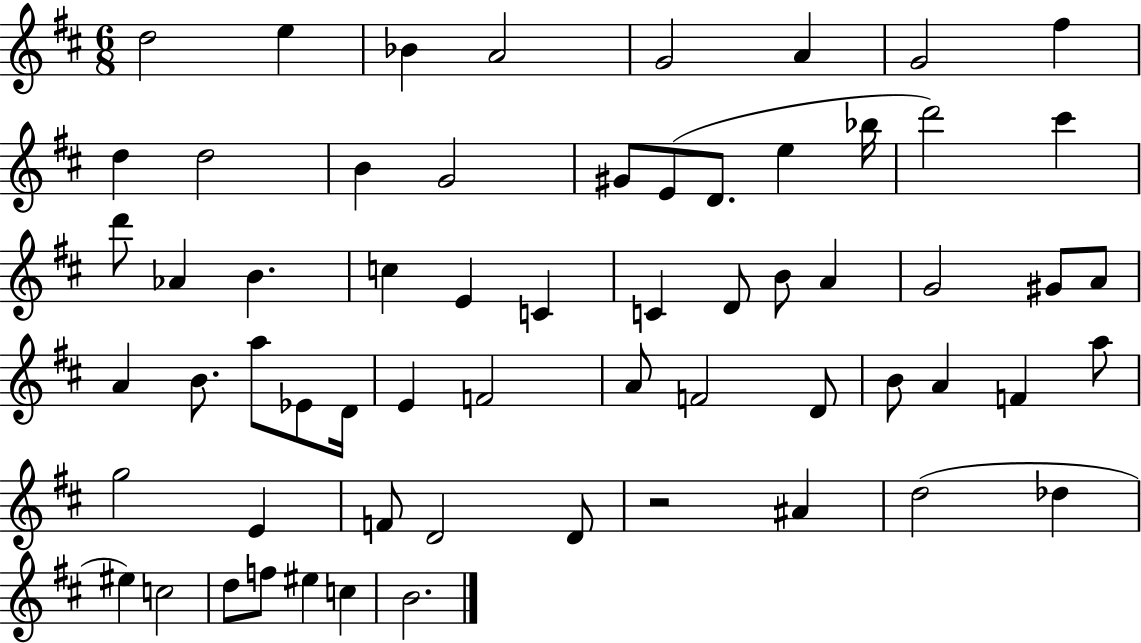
{
  \clef treble
  \numericTimeSignature
  \time 6/8
  \key d \major
  d''2 e''4 | bes'4 a'2 | g'2 a'4 | g'2 fis''4 | \break d''4 d''2 | b'4 g'2 | gis'8 e'8( d'8. e''4 bes''16 | d'''2) cis'''4 | \break d'''8 aes'4 b'4. | c''4 e'4 c'4 | c'4 d'8 b'8 a'4 | g'2 gis'8 a'8 | \break a'4 b'8. a''8 ees'8 d'16 | e'4 f'2 | a'8 f'2 d'8 | b'8 a'4 f'4 a''8 | \break g''2 e'4 | f'8 d'2 d'8 | r2 ais'4 | d''2( des''4 | \break eis''4) c''2 | d''8 f''8 eis''4 c''4 | b'2. | \bar "|."
}